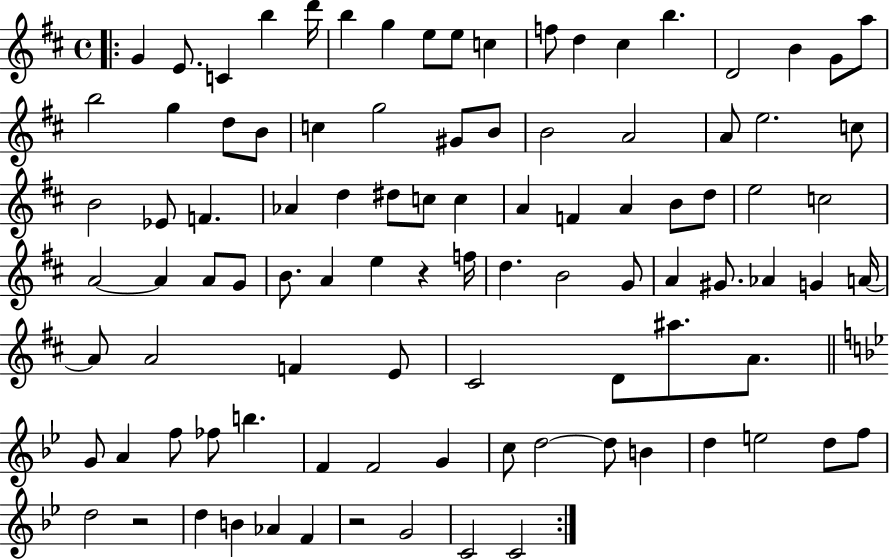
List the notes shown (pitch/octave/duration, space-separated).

G4/q E4/e. C4/q B5/q D6/s B5/q G5/q E5/e E5/e C5/q F5/e D5/q C#5/q B5/q. D4/h B4/q G4/e A5/e B5/h G5/q D5/e B4/e C5/q G5/h G#4/e B4/e B4/h A4/h A4/e E5/h. C5/e B4/h Eb4/e F4/q. Ab4/q D5/q D#5/e C5/e C5/q A4/q F4/q A4/q B4/e D5/e E5/h C5/h A4/h A4/q A4/e G4/e B4/e. A4/q E5/q R/q F5/s D5/q. B4/h G4/e A4/q G#4/e. Ab4/q G4/q A4/s A4/e A4/h F4/q E4/e C#4/h D4/e A#5/e. A4/e. G4/e A4/q F5/e Fb5/e B5/q. F4/q F4/h G4/q C5/e D5/h D5/e B4/q D5/q E5/h D5/e F5/e D5/h R/h D5/q B4/q Ab4/q F4/q R/h G4/h C4/h C4/h